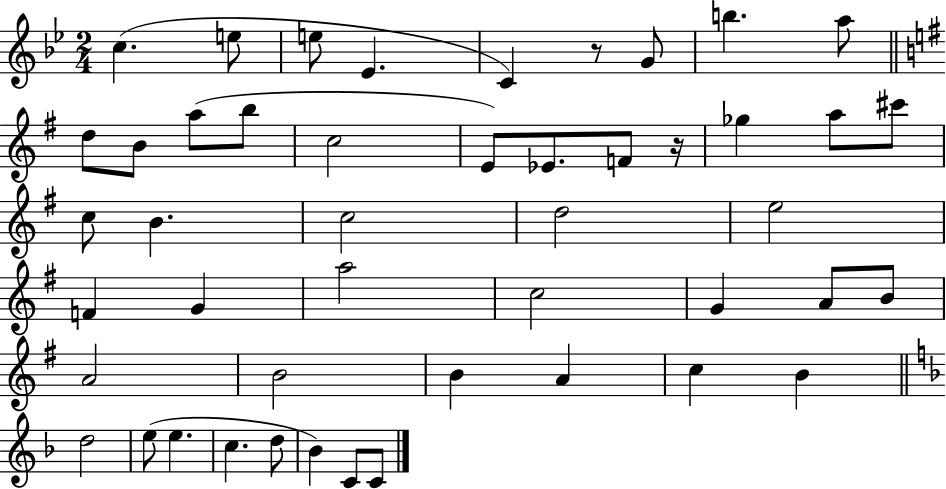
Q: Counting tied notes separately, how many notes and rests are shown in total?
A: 47